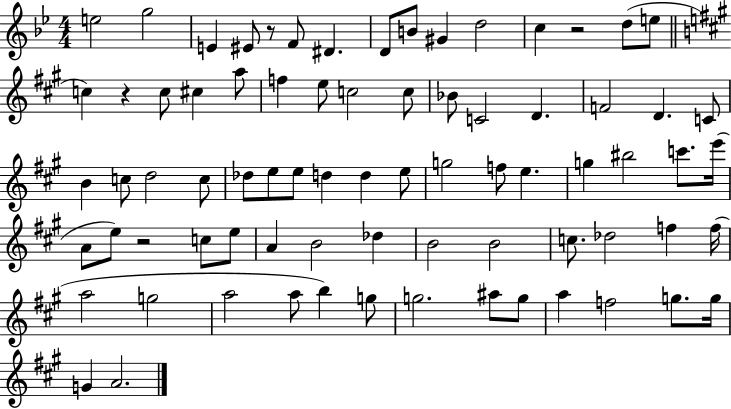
{
  \clef treble
  \numericTimeSignature
  \time 4/4
  \key bes \major
  e''2 g''2 | e'4 eis'8 r8 f'8 dis'4. | d'8 b'8 gis'4 d''2 | c''4 r2 d''8( e''8 | \break \bar "||" \break \key a \major c''4) r4 c''8 cis''4 a''8 | f''4 e''8 c''2 c''8 | bes'8 c'2 d'4. | f'2 d'4. c'8 | \break b'4 c''8 d''2 c''8 | des''8 e''8 e''8 d''4 d''4 e''8 | g''2 f''8 e''4. | g''4 bis''2 c'''8. e'''16( | \break a'8 e''8) r2 c''8 e''8 | a'4 b'2 des''4 | b'2 b'2 | c''8. des''2 f''4 f''16( | \break a''2 g''2 | a''2 a''8 b''4) g''8 | g''2. ais''8 g''8 | a''4 f''2 g''8. g''16 | \break g'4 a'2. | \bar "|."
}